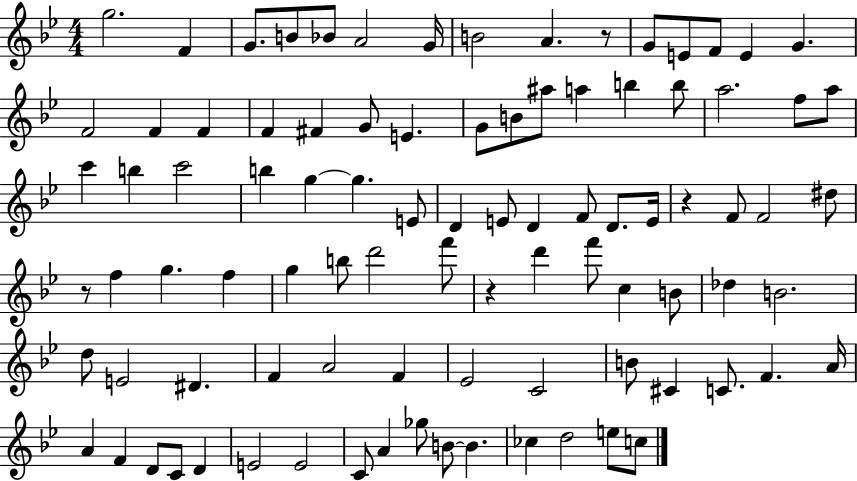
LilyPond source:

{
  \clef treble
  \numericTimeSignature
  \time 4/4
  \key bes \major
  g''2. f'4 | g'8. b'8 bes'8 a'2 g'16 | b'2 a'4. r8 | g'8 e'8 f'8 e'4 g'4. | \break f'2 f'4 f'4 | f'4 fis'4 g'8 e'4. | g'8 b'8 ais''8 a''4 b''4 b''8 | a''2. f''8 a''8 | \break c'''4 b''4 c'''2 | b''4 g''4~ g''4. e'8 | d'4 e'8 d'4 f'8 d'8. e'16 | r4 f'8 f'2 dis''8 | \break r8 f''4 g''4. f''4 | g''4 b''8 d'''2 f'''8 | r4 d'''4 f'''8 c''4 b'8 | des''4 b'2. | \break d''8 e'2 dis'4. | f'4 a'2 f'4 | ees'2 c'2 | b'8 cis'4 c'8. f'4. a'16 | \break a'4 f'4 d'8 c'8 d'4 | e'2 e'2 | c'8 a'4 ges''8 b'8~ b'4. | ces''4 d''2 e''8 c''8 | \break \bar "|."
}